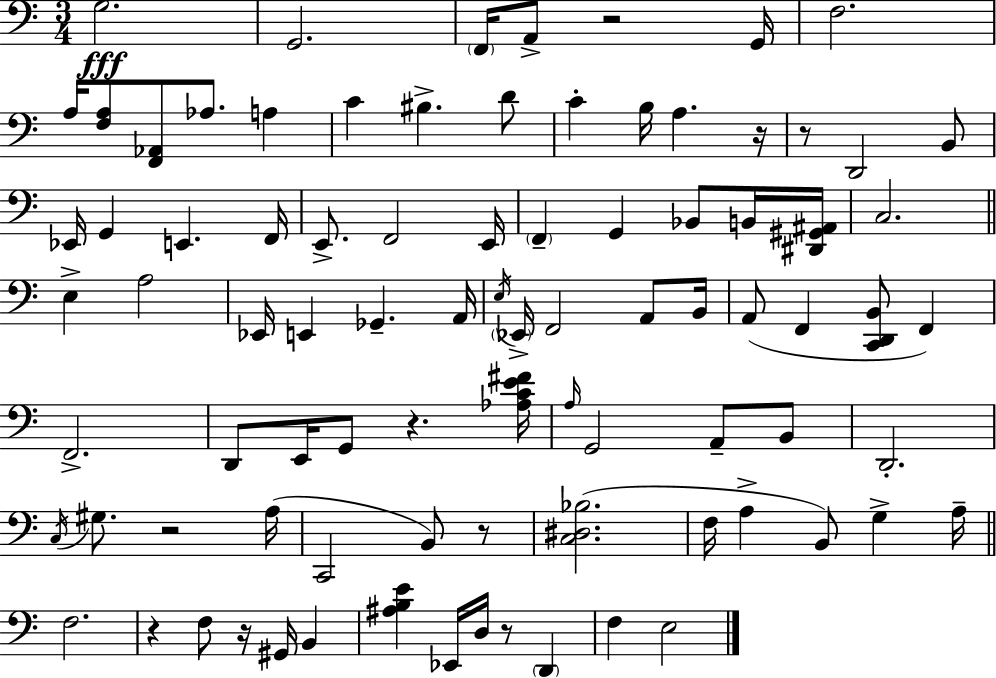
G3/h. G2/h. F2/s A2/e R/h G2/s F3/h. A3/s [F3,A3]/e [F2,Ab2]/e Ab3/e. A3/q C4/q B#3/q. D4/e C4/q B3/s A3/q. R/s R/e D2/h B2/e Eb2/s G2/q E2/q. F2/s E2/e. F2/h E2/s F2/q G2/q Bb2/e B2/s [D#2,G#2,A#2]/s C3/h. E3/q A3/h Eb2/s E2/q Gb2/q. A2/s {E3/s} Eb2/s F2/h A2/e B2/s A2/e F2/q [C2,D2,B2]/e F2/q F2/h. D2/e E2/s G2/e R/q. [Ab3,C4,E4,F#4]/s {A3/s} G2/h A2/e B2/e D2/h. {C3/s} G#3/e. R/h A3/s C2/h B2/e R/e [C3,D#3,Bb3]/h. F3/s A3/q B2/e G3/q A3/s F3/h. R/q F3/e R/s G#2/s B2/q [A#3,B3,E4]/q Eb2/s D3/s R/e D2/q F3/q E3/h